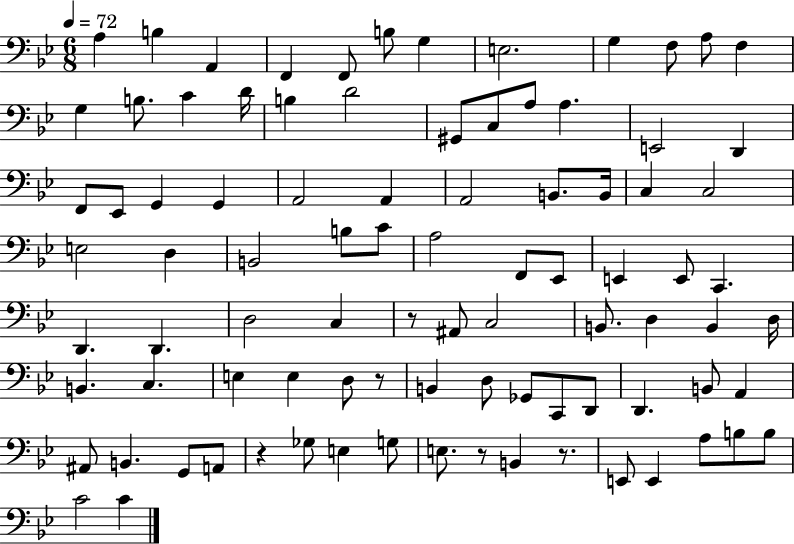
X:1
T:
M:6/8
L:1/8
Q:1/4=72
K:Bb clef=bass
A,2 =B,2 A,,2 | F,,2 F,, =B, G,2 | =E,6 | G,2 F, A, F,2 |
G,2 =B,3/2 C2 D/2 | =B,2 D4 | ^G,, C, A, A,3 | =E,,4 D,,2 |
F,, E,, G,,2 G,,2 | A,,4 A,,2 | A,,4 =B,,3/2 =B,,/2 | C,2 C,4 |
=E,4 D,2 | =B,,4 =B, C | A,4 F,, E,, | =E,,2 =E,, C,,3 |
D,,3 D,,3 | D,4 C,2 | z ^A,, C,4 | =B,,3/2 D,2 =B,,2 D,/2 |
=B,,3 C,3 | =E,2 =E,2 D, z | =B,,2 D, _G,, C,, D,, | D,,3 =B,, A,,2 |
^A,, =B,,3 G,, =A,, | z2 _G, =E,2 =G, | =E,3/2 z =B,,2 z3/2 | =E,, =E,,2 A, =B, =B, |
C4 C2 |]